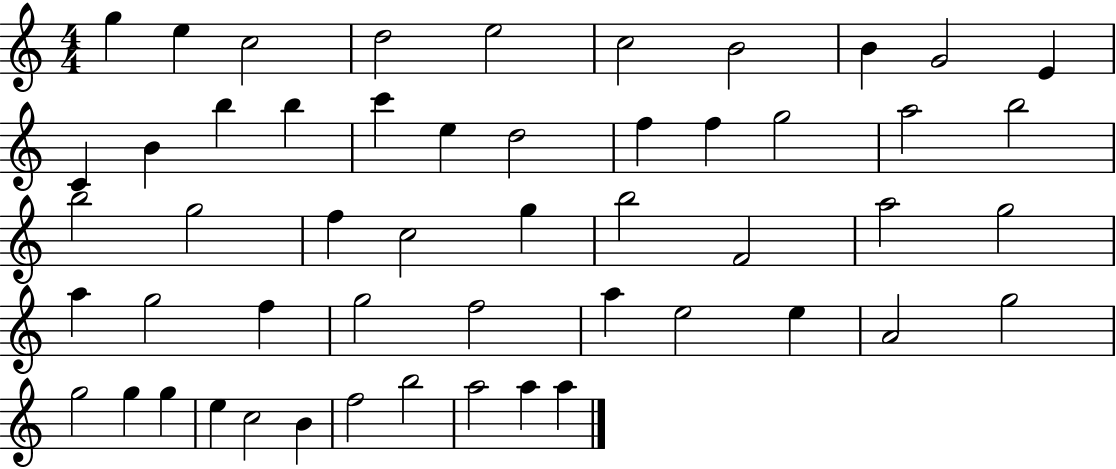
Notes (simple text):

G5/q E5/q C5/h D5/h E5/h C5/h B4/h B4/q G4/h E4/q C4/q B4/q B5/q B5/q C6/q E5/q D5/h F5/q F5/q G5/h A5/h B5/h B5/h G5/h F5/q C5/h G5/q B5/h F4/h A5/h G5/h A5/q G5/h F5/q G5/h F5/h A5/q E5/h E5/q A4/h G5/h G5/h G5/q G5/q E5/q C5/h B4/q F5/h B5/h A5/h A5/q A5/q